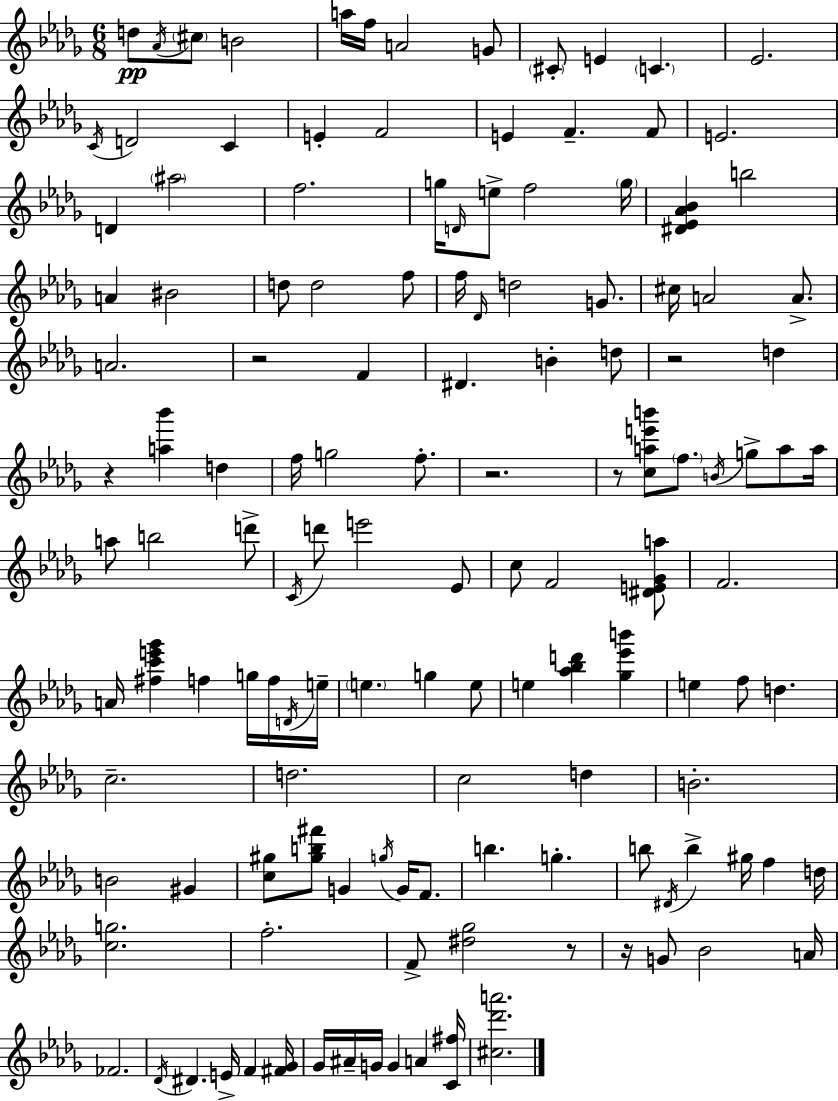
X:1
T:
M:6/8
L:1/8
K:Bbm
!pp!=d {/A/2} ^c =B4 | =a/2 f/2 =A4 =G | .^C =E2 =C3 | E6 |
{/C/2} =D4 C2 | .=E2 F4 | =E2 !tenuto!F3 F | =E6 |
=D2 ^a4 | f6 | =g/2 {=D/2} !accent!=e f4 =g/2 | [^DEAB]2 =b4 |
=A2 ^B4 | =d =d4 f | f/2 {D/2} =d4 =G3/2 | ^c/2 =A4 !accent!=A3/2 |
=A6 | z4 F2 | ^D3 .=B2 =d | z4 =d2 |
z2 [=ab']2 =d2 | f/2 =g4 .f3/2 | z6 | z [c=a=e'=b'] f3/2 {/=B/2} !accent!=g =a =a/2 |
=a =b4 !accent!=d' | {/C/2} =d' =e'4 _E | c F4 [^D=EG=a] | F6 |
=A/2 [^fc'=e'g']2 =f2 =g/2 =f/2 {/=D/2} !tenuto!=e/2 | =e3 =g2 =e | =e2 [ab=d']2 [g_e'=b']2 | =e2 f =d3 |
!tenuto!c6 | =d6 | c4 =d2 | .=B6 |
=B4 ^G2 | [c^g] [^g=b^f'] =G2 {/=g/2} =G/2 =F3/2 | =b3 .=g3 | =b {/^D/2} !accent!=b2 ^g/2 f2 =d/2 |
[c=g]6 | .f6 | !accent!F [^dg]4 z | z/2 =G B4 =A/2 |
_F6 | {/D/2} ^D3 !accent!=E/2 F2 [^FG]/2 | G/2 !tenuto!^A/2 =G/2 =G2 =A2 [C^f]/2 | [^cd'=a']6 |]